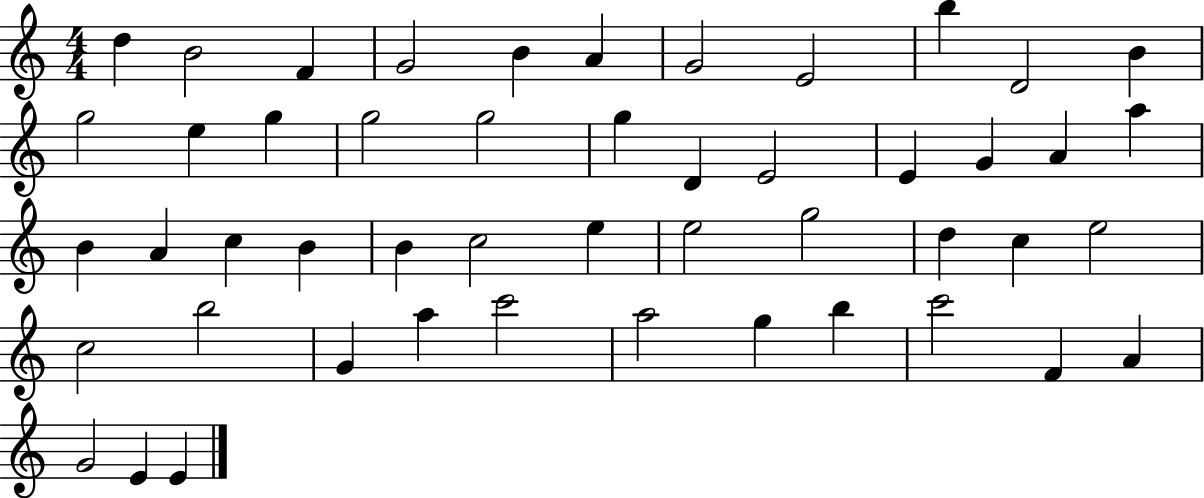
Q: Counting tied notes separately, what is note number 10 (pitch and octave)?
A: D4